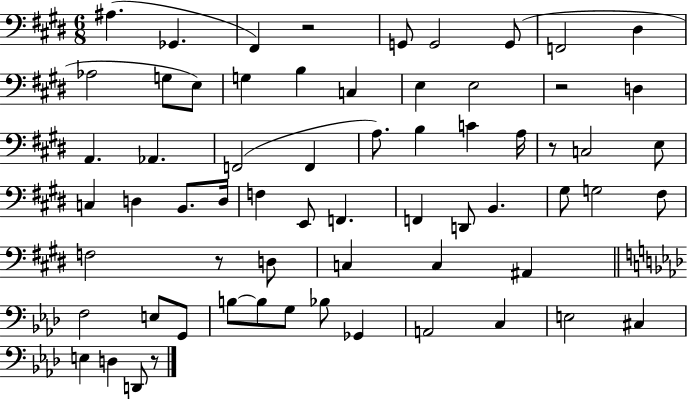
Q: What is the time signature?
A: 6/8